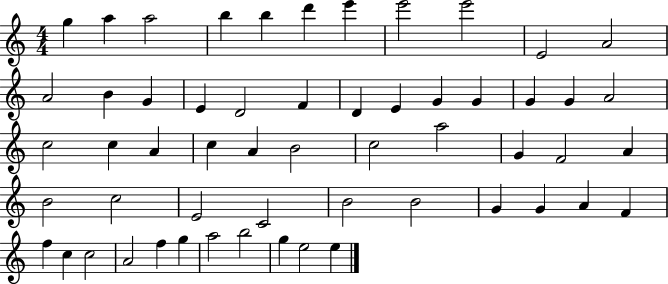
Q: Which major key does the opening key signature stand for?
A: C major